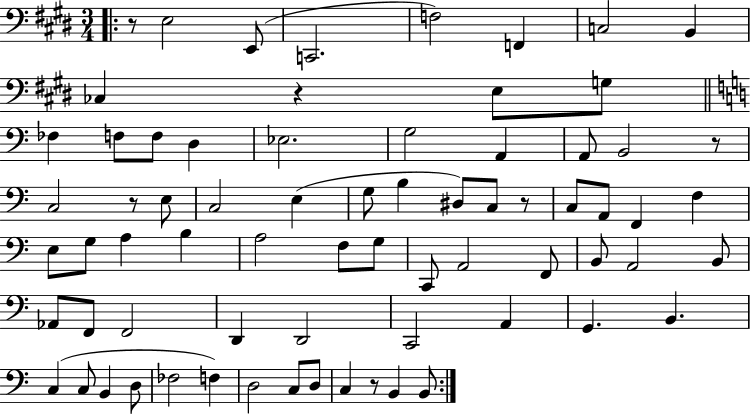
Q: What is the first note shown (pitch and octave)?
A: E3